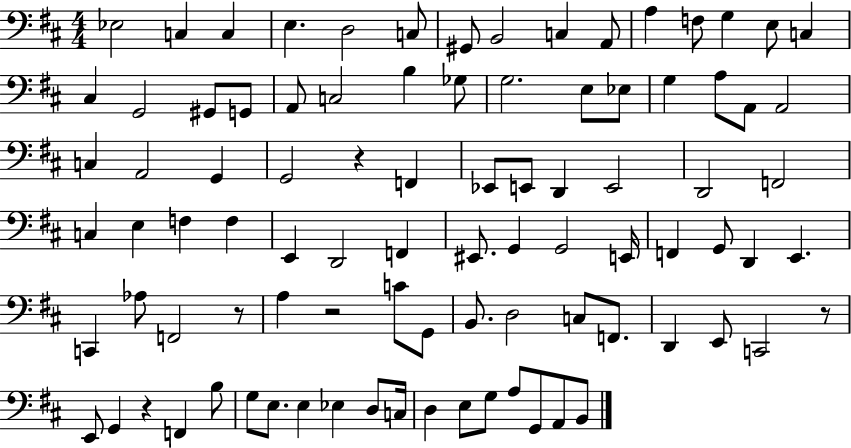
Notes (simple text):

Eb3/h C3/q C3/q E3/q. D3/h C3/e G#2/e B2/h C3/q A2/e A3/q F3/e G3/q E3/e C3/q C#3/q G2/h G#2/e G2/e A2/e C3/h B3/q Gb3/e G3/h. E3/e Eb3/e G3/q A3/e A2/e A2/h C3/q A2/h G2/q G2/h R/q F2/q Eb2/e E2/e D2/q E2/h D2/h F2/h C3/q E3/q F3/q F3/q E2/q D2/h F2/q E#2/e. G2/q G2/h E2/s F2/q G2/e D2/q E2/q. C2/q Ab3/e F2/h R/e A3/q R/h C4/e G2/e B2/e. D3/h C3/e F2/e. D2/q E2/e C2/h R/e E2/e G2/q R/q F2/q B3/e G3/e E3/e. E3/q Eb3/q D3/e C3/s D3/q E3/e G3/e A3/e G2/e A2/e B2/e